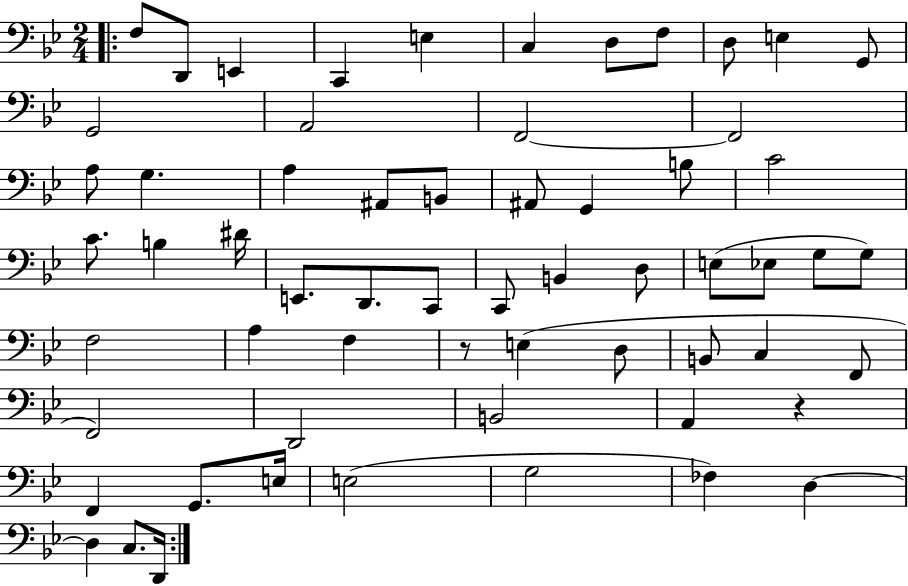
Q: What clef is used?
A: bass